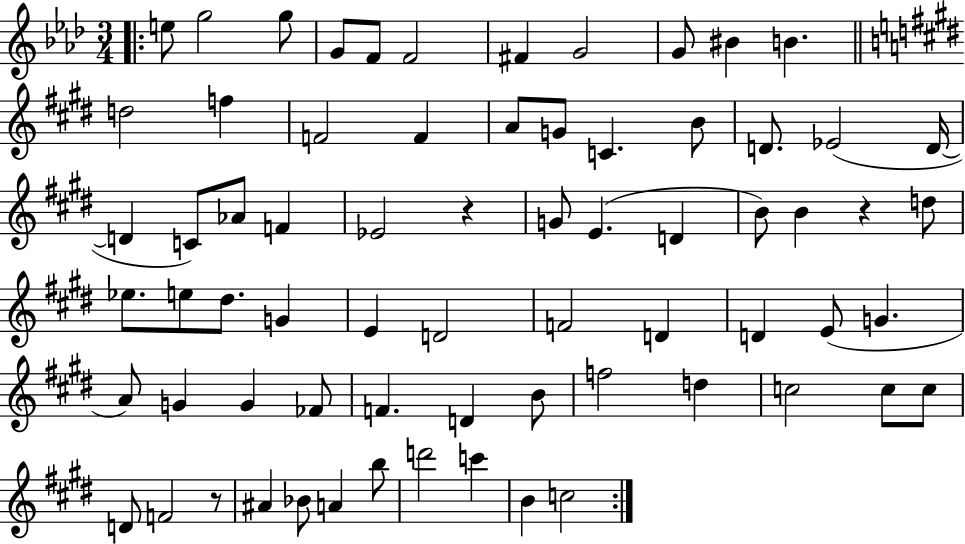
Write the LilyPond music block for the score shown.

{
  \clef treble
  \numericTimeSignature
  \time 3/4
  \key aes \major
  \repeat volta 2 { \bar ".|:" e''8 g''2 g''8 | g'8 f'8 f'2 | fis'4 g'2 | g'8 bis'4 b'4. | \break \bar "||" \break \key e \major d''2 f''4 | f'2 f'4 | a'8 g'8 c'4. b'8 | d'8. ees'2( d'16~ | \break d'4 c'8) aes'8 f'4 | ees'2 r4 | g'8 e'4.( d'4 | b'8) b'4 r4 d''8 | \break ees''8. e''8 dis''8. g'4 | e'4 d'2 | f'2 d'4 | d'4 e'8( g'4. | \break a'8) g'4 g'4 fes'8 | f'4. d'4 b'8 | f''2 d''4 | c''2 c''8 c''8 | \break d'8 f'2 r8 | ais'4 bes'8 a'4 b''8 | d'''2 c'''4 | b'4 c''2 | \break }
}